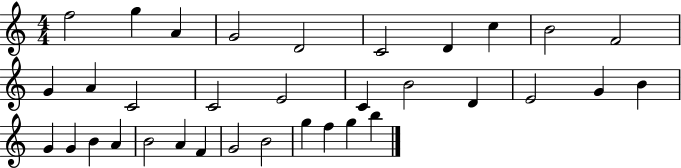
F5/h G5/q A4/q G4/h D4/h C4/h D4/q C5/q B4/h F4/h G4/q A4/q C4/h C4/h E4/h C4/q B4/h D4/q E4/h G4/q B4/q G4/q G4/q B4/q A4/q B4/h A4/q F4/q G4/h B4/h G5/q F5/q G5/q B5/q